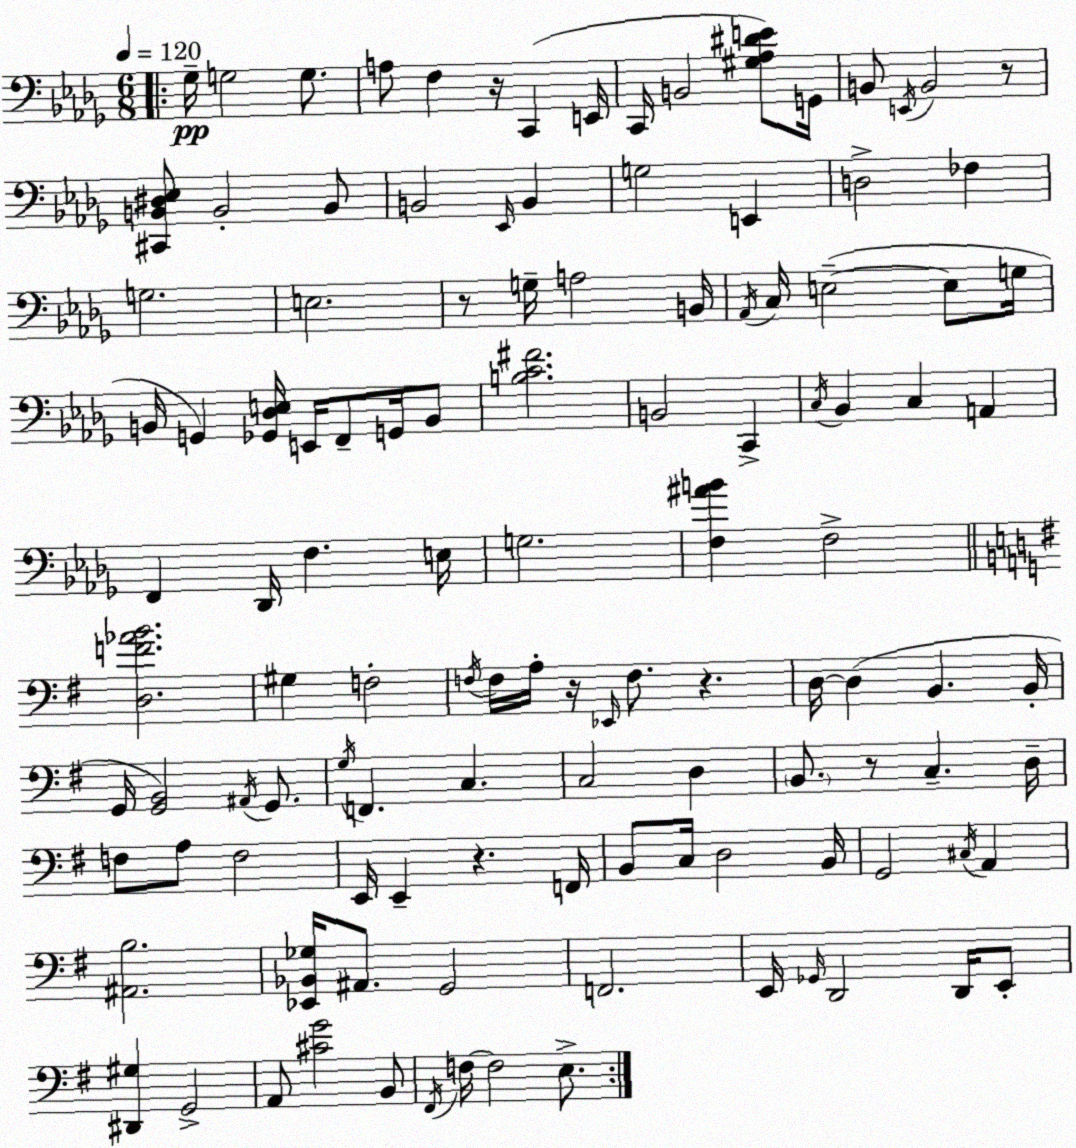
X:1
T:
M:6/8
L:1/8
Q:1/4=120
K:Bbm clef=bass
|: !pp!!tenuto!G,/2 =G,4 =G,3/2 | =A, F,2 z/2 (C,,2 =E,,/2 | C,,/2 =B,,4 [^G,A,^D=E]) =G,,/2 | =B,, {/=E,,/2} =B,,4 z |
[^C,,=B,,^D,E,] .=B,,4 =B,, | =B,,4 {E,,/2} =B,,2 | =G,4 =E,,2 | !accent!=D,4 _F,2 |
=G,6 | =E,6 | z !tenuto!=G,/2 =A,4 =B,,/2 | {/A,,/2} C,/2 (!tenuto!=E,4- =E, =G,/2 |
=B,,/2 =G,,2) [_G,,D,=E,]/2 =E,,/2 !tenuto!F,, =G,,/2 =B,, | [=B,C^F]6 | =B,,4 !accent!C,,2 | {/C,/2} B,,2 C,2 =A,,2 |
F,,2 D,,/2 F,3 =E,/2 | =G,6 | [F,^A=B]2 !accent!F,4 ||
K:G clef=bass
[D,=F_AB]6 | ^G,2 .=F,4 | {/=F,/2} =F,/2 .A,/2 z/2 {_E,,/2} =F,3/2 z3 | D,/2- (D,2 B,,3 .B,,/2 |
G,,/2 [G,,B,,]4) {/^A,,/2} G,,3/2 | {/G,/2} =F,,3 C,3 | C,4 D,2 | B,,3/2 z !tenuto!C,3 !tenuto!D,/2 |
=F, A, =F,4 | E,,/2 !tenuto!E,,2 z3 =F,,/2 | B,, C,/2 D,4 B,,/2 | G,,4 {/^C,/2} A,,2 |
[^A,,B,]6 | [_E,,_B,,_G,]/2 ^A,,3/2 =G,,4 | =F,,6 | E,,/2 {_G,,/2} D,,4 D,,/2 .E,, |
[^D,,^G,]2 !accent!=G,,4 | A,, [^CG]4 B,, | {/F,,/2} =F,/2- =F,4 !accent!E,3/2 :|